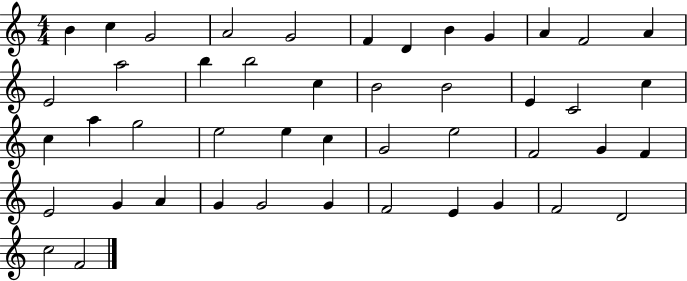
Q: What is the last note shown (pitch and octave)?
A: F4